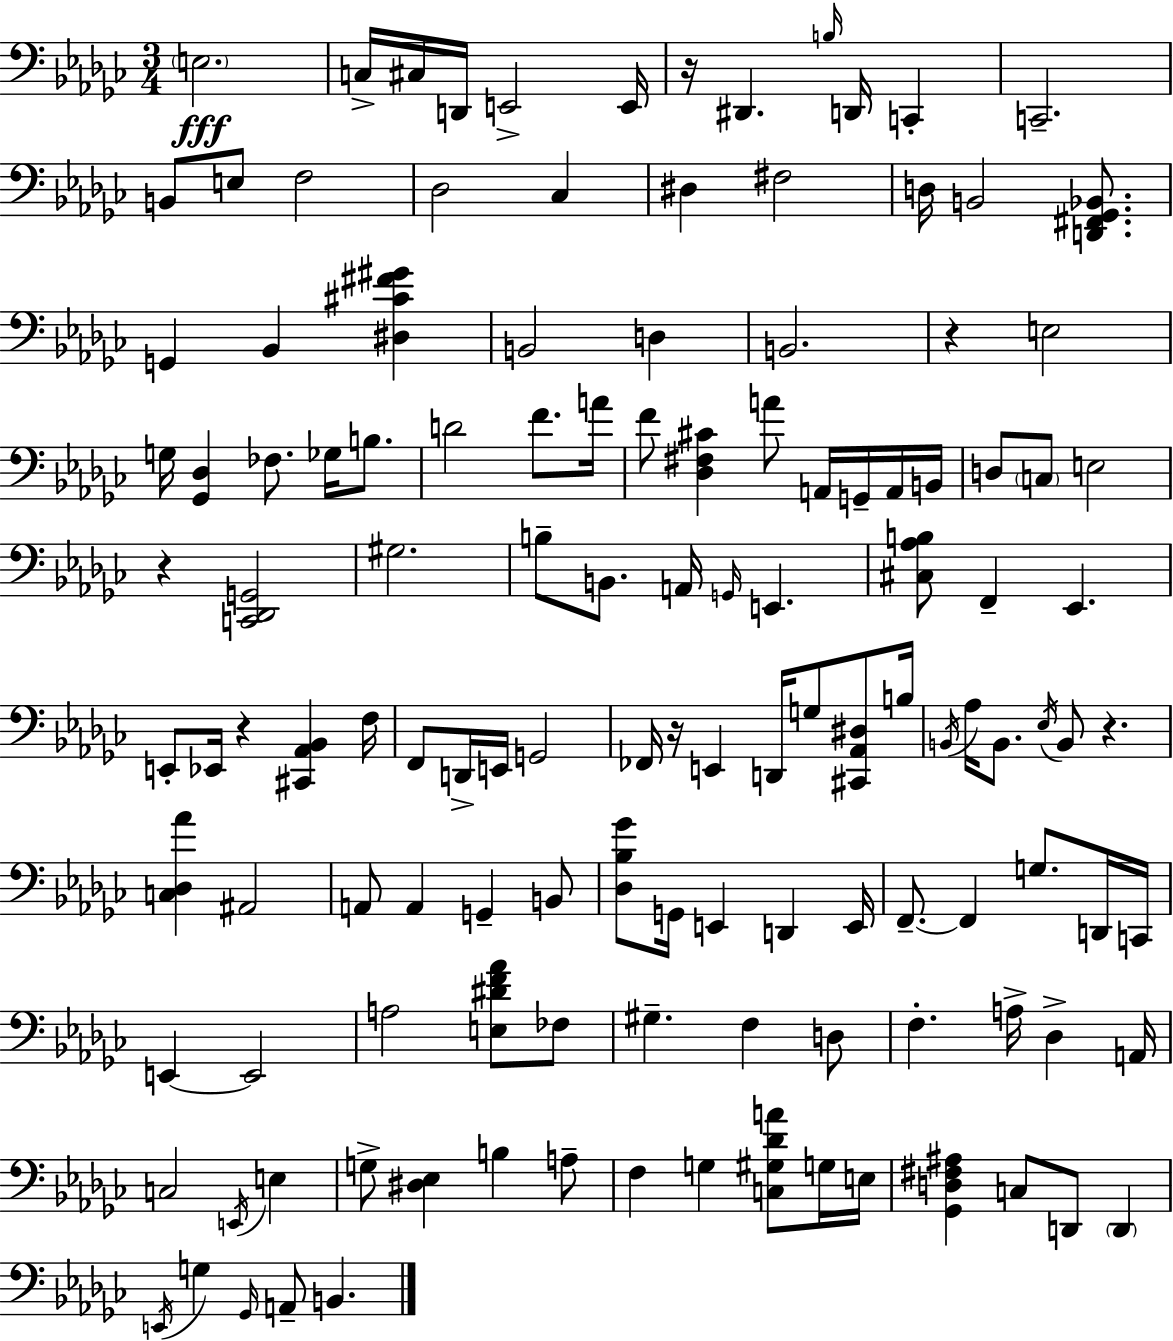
E3/h. C3/s C#3/s D2/s E2/h E2/s R/s D#2/q. {B3/s} D2/s C2/q C2/h. B2/e E3/e F3/h Db3/h Cb3/q D#3/q F#3/h D3/s B2/h [D2,F#2,Gb2,Bb2]/e. G2/q Bb2/q [D#3,C#4,F#4,G#4]/q B2/h D3/q B2/h. R/q E3/h G3/s [Gb2,Db3]/q Fb3/e. Gb3/s B3/e. D4/h F4/e. A4/s F4/e [Db3,F#3,C#4]/q A4/e A2/s G2/s A2/s B2/s D3/e C3/e E3/h R/q [C2,Db2,G2]/h G#3/h. B3/e B2/e. A2/s {G2/s} E2/q. [C#3,Ab3,B3]/e F2/q Eb2/q. E2/e Eb2/s R/q [C#2,Ab2,Bb2]/q F3/s F2/e D2/s E2/s G2/h Fb2/s R/s E2/q D2/s G3/e [C#2,Ab2,D#3]/e B3/s {B2/s} Ab3/s B2/e. {Eb3/s} B2/e R/q. [C3,Db3,Ab4]/q A#2/h A2/e A2/q G2/q B2/e [Db3,Bb3,Gb4]/e G2/s E2/q D2/q E2/s F2/e. F2/q G3/e. D2/s C2/s E2/q E2/h A3/h [E3,D#4,F4,Ab4]/e Fb3/e G#3/q. F3/q D3/e F3/q. A3/s Db3/q A2/s C3/h {E2/s} E3/q G3/e [D#3,Eb3]/q B3/q A3/e F3/q G3/q [C3,G#3,Db4,A4]/e G3/s E3/s [Gb2,D3,F#3,A#3]/q C3/e D2/e D2/q {E2/s} G3/q {Gb2/s} A2/e B2/q.